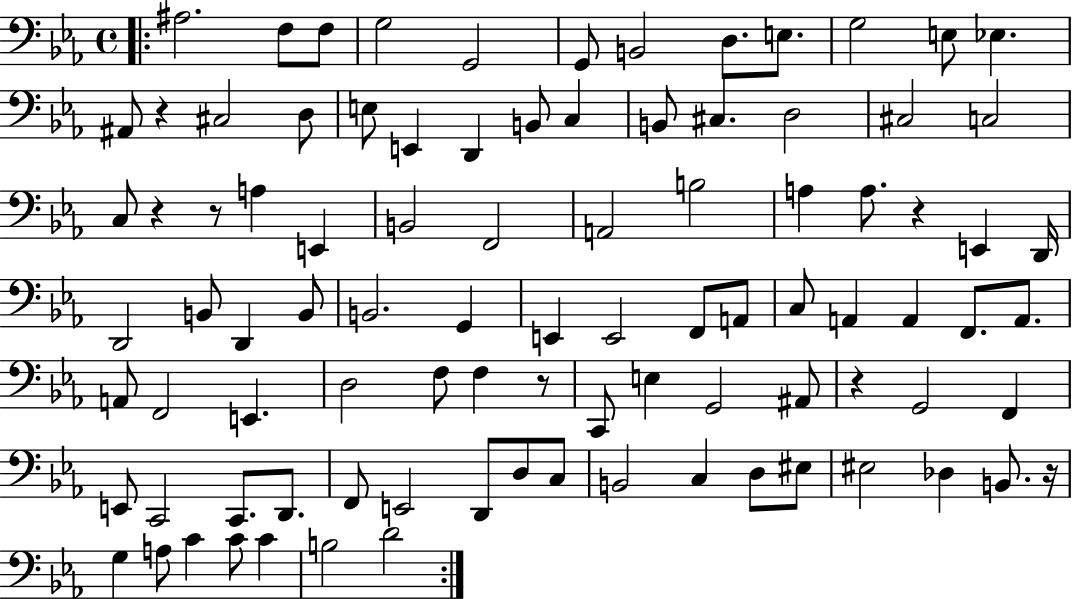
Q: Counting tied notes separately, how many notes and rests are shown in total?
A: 93